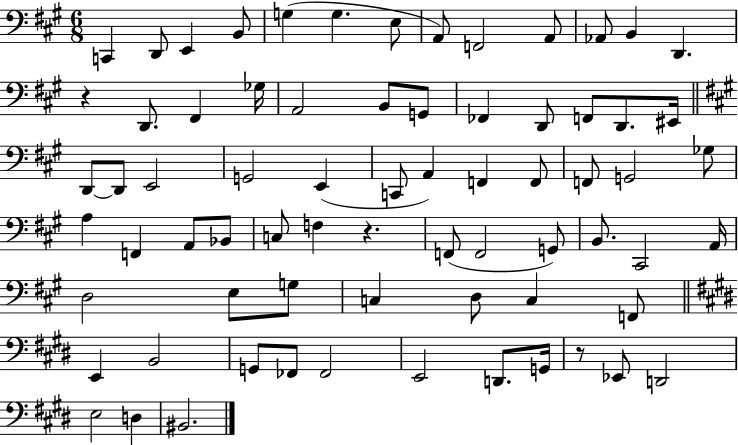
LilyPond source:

{
  \clef bass
  \numericTimeSignature
  \time 6/8
  \key a \major
  c,4 d,8 e,4 b,8 | g4( g4. e8 | a,8) f,2 a,8 | aes,8 b,4 d,4. | \break r4 d,8. fis,4 ges16 | a,2 b,8 g,8 | fes,4 d,8 f,8 d,8. eis,16 | \bar "||" \break \key a \major d,8~ d,8 e,2 | g,2 e,4( | c,8 a,4) f,4 f,8 | f,8 g,2 ges8 | \break a4 f,4 a,8 bes,8 | c8 f4 r4. | f,8( f,2 g,8) | b,8. cis,2 a,16 | \break d2 e8 g8 | c4 d8 c4 f,8 | \bar "||" \break \key e \major e,4 b,2 | g,8 fes,8 fes,2 | e,2 d,8. g,16 | r8 ees,8 d,2 | \break e2 d4 | bis,2. | \bar "|."
}